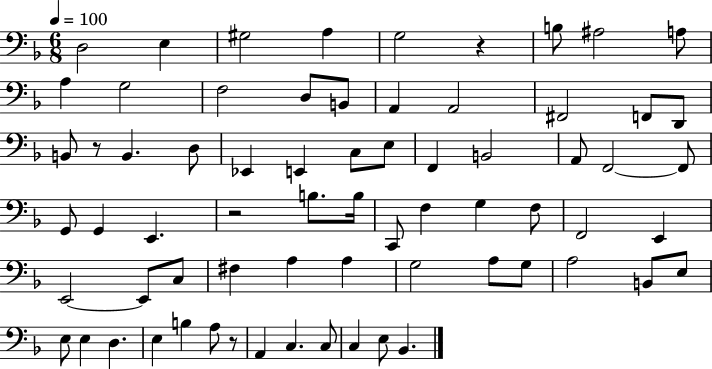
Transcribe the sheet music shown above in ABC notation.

X:1
T:
M:6/8
L:1/8
Q:1/4=100
K:F clef=bass
D,4 E,2 | ^G,4 A,2 | G,4 z2 | =B, ^A,4 =A, |
A,2 G,4 | F,4 D, =B,, | A,,2 A,,4 | ^F,,4 =F,, D,, |
=B,, z =B,,3 D, | _E,,2 =E,,2 C, =E, | F,,2 =B,,4 | A,, F,,4- F,, |
G,, G,,2 E,,3 | z4 =B,3/2 =B,/2 | C,, F,2 G,2 F, | F,,4 E,,2 |
E,,4- E,, C, | ^F,2 A,2 A,2 | G,4 A, G, | A,4 =B,, E, |
E, E,2 D,3 | E,2 =B,2 A, z | A,,2 C,3 C, | C,2 E, B,,3 |]